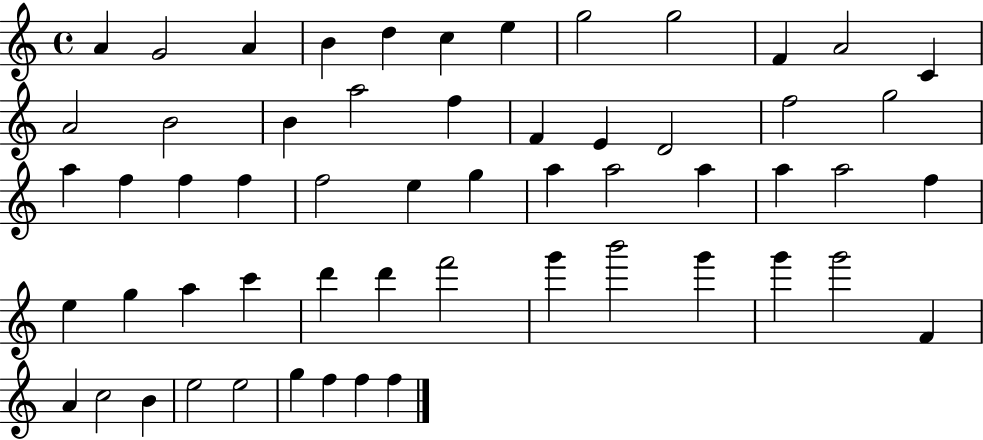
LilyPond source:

{
  \clef treble
  \time 4/4
  \defaultTimeSignature
  \key c \major
  a'4 g'2 a'4 | b'4 d''4 c''4 e''4 | g''2 g''2 | f'4 a'2 c'4 | \break a'2 b'2 | b'4 a''2 f''4 | f'4 e'4 d'2 | f''2 g''2 | \break a''4 f''4 f''4 f''4 | f''2 e''4 g''4 | a''4 a''2 a''4 | a''4 a''2 f''4 | \break e''4 g''4 a''4 c'''4 | d'''4 d'''4 f'''2 | g'''4 b'''2 g'''4 | g'''4 g'''2 f'4 | \break a'4 c''2 b'4 | e''2 e''2 | g''4 f''4 f''4 f''4 | \bar "|."
}